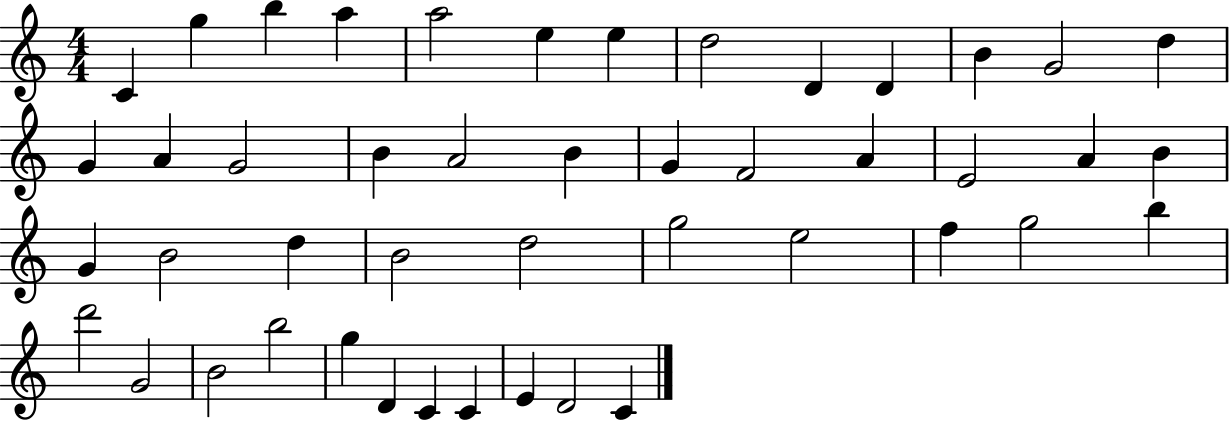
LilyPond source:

{
  \clef treble
  \numericTimeSignature
  \time 4/4
  \key c \major
  c'4 g''4 b''4 a''4 | a''2 e''4 e''4 | d''2 d'4 d'4 | b'4 g'2 d''4 | \break g'4 a'4 g'2 | b'4 a'2 b'4 | g'4 f'2 a'4 | e'2 a'4 b'4 | \break g'4 b'2 d''4 | b'2 d''2 | g''2 e''2 | f''4 g''2 b''4 | \break d'''2 g'2 | b'2 b''2 | g''4 d'4 c'4 c'4 | e'4 d'2 c'4 | \break \bar "|."
}